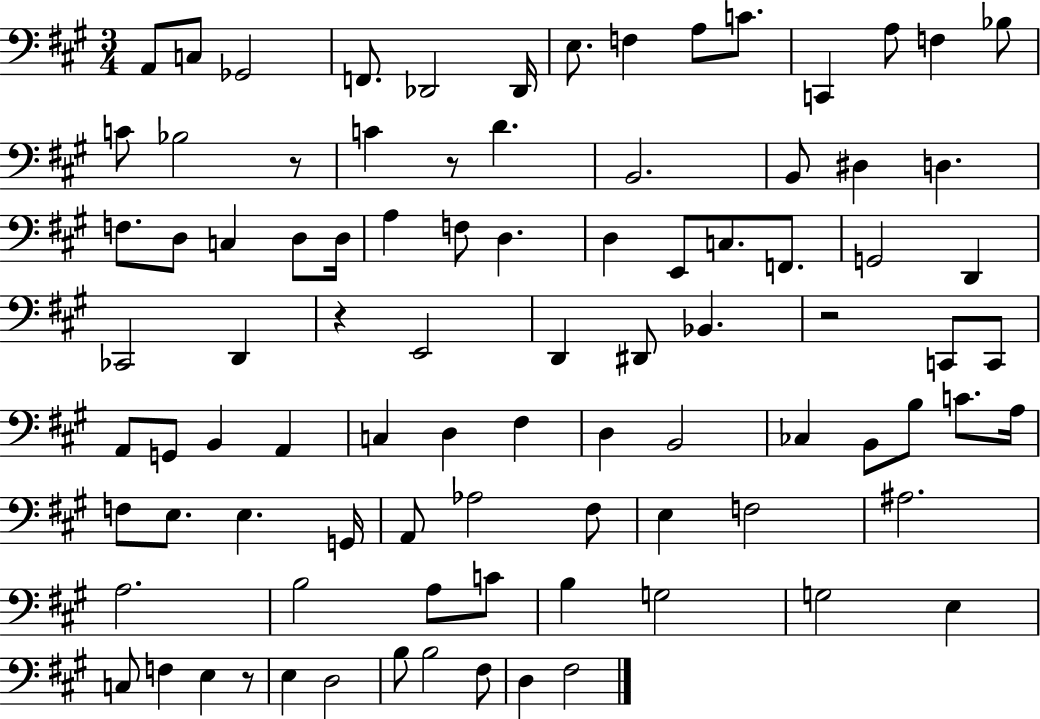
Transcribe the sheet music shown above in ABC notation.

X:1
T:
M:3/4
L:1/8
K:A clef=bass
A,, =C, _G,,4 | =F,,3/2 _D,,4 _D,,/2 | E,3/2 =F,2 A, =C3/2 | =C,,2 A, =F,2 _B, |
=C _B,4 z | =C2 z D3 | B,,6 | B,, ^D,2 =D,3 |
=F,3/2 D, =C,2 D, D,/2 | A,2 =F, D,3 | D,2 E,, =C,3/2 =F,,3/2 | =G,,4 D,,2 |
_C,,4 D,,2 | z2 E,,4 | D,,2 ^D,, _B,,3 | z4 =C,, =C,, |
A,, =G,, B,,2 A,,2 | =C,2 D,2 F,2 | D,2 B,,4 | _C,2 B,, B, =C3/2 A,/2 |
=F, E,3/2 E,3 =G,,/2 | A,, _A,4 F, | E,2 =F,4 | ^A,6 |
A,6 | B,4 A, =C | B,2 =G,4 | =G,4 E,2 |
=C, =F,2 E,2 z | E,2 D,4 | B, B,4 F, | D,2 F,4 |]